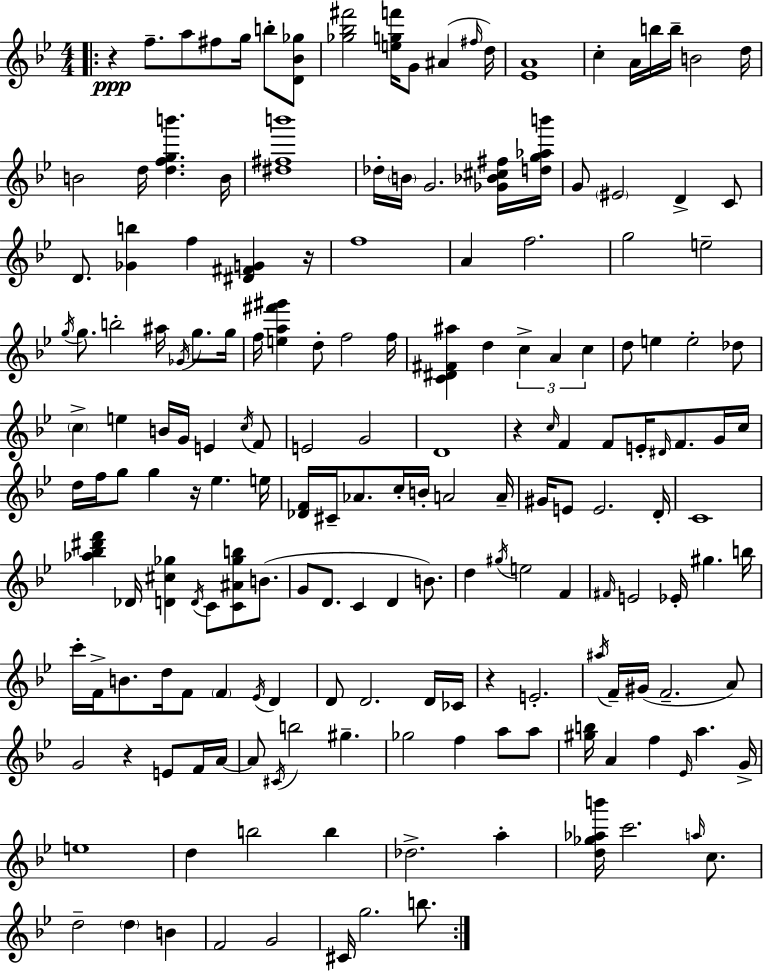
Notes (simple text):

R/q F5/e. A5/e F#5/e G5/s B5/e [D4,Bb4,Gb5]/e [Gb5,Bb5,F#6]/h [E5,G5,F6]/s G4/e A#4/q {F#5/s} D5/s [Eb4,A4]/w C5/q A4/s B5/s B5/s B4/h D5/s B4/h D5/s [D5,F5,G5,B6]/q. B4/s [D#5,F#5,B6]/w Db5/s B4/s G4/h. [Gb4,Bb4,C#5,F#5]/s [D5,G5,Ab5,B6]/s G4/e E#4/h D4/q C4/e D4/e. [Gb4,B5]/q F5/q [D#4,F#4,G4]/q R/s F5/w A4/q F5/h. G5/h E5/h {G5/s} G5/e. B5/h A#5/s {Gb4/s} G5/e. G5/s F5/s [E5,A5,F#6,G#6]/q D5/e F5/h F5/s [C4,D#4,F#4,A#5]/q D5/q 3(C5/q A4/q C5/q) D5/e E5/q E5/h Db5/e C5/q E5/q B4/s G4/s E4/q {C5/s} F4/e E4/h G4/h D4/w R/q {C5/s} F4/q F4/e E4/s {D#4/s} F4/e. G4/s C5/s D5/s F5/s G5/e G5/q R/s Eb5/q. E5/s [Db4,F4]/s C#4/s Ab4/e. C5/s B4/s A4/h A4/s G#4/s E4/e E4/h. D4/s C4/w [Ab5,Bb5,D#6,F6]/q Db4/s [D4,C#5,Gb5]/q {D4/s} C4/e [C4,A#4,Gb5,B5]/e B4/e. G4/e D4/e. C4/q D4/q B4/e. D5/q {G#5/s} E5/h F4/q {F#4/s} E4/h Eb4/s G#5/q. B5/s C6/s F4/s B4/e. D5/s F4/e F4/q {Eb4/s} D4/q D4/e D4/h. D4/s Cb4/s R/q E4/h. {A#5/s} F4/s G#4/s F4/h. A4/e G4/h R/q E4/e F4/s A4/s A4/e {C#4/s} B5/h G#5/q. Gb5/h F5/q A5/e A5/e [G#5,B5]/s A4/q F5/q {Eb4/s} A5/q. G4/s E5/w D5/q B5/h B5/q Db5/h. A5/q [D5,Gb5,Ab5,B6]/s C6/h. {A5/s} C5/e. D5/h D5/q B4/q F4/h G4/h C#4/s G5/h. B5/e.